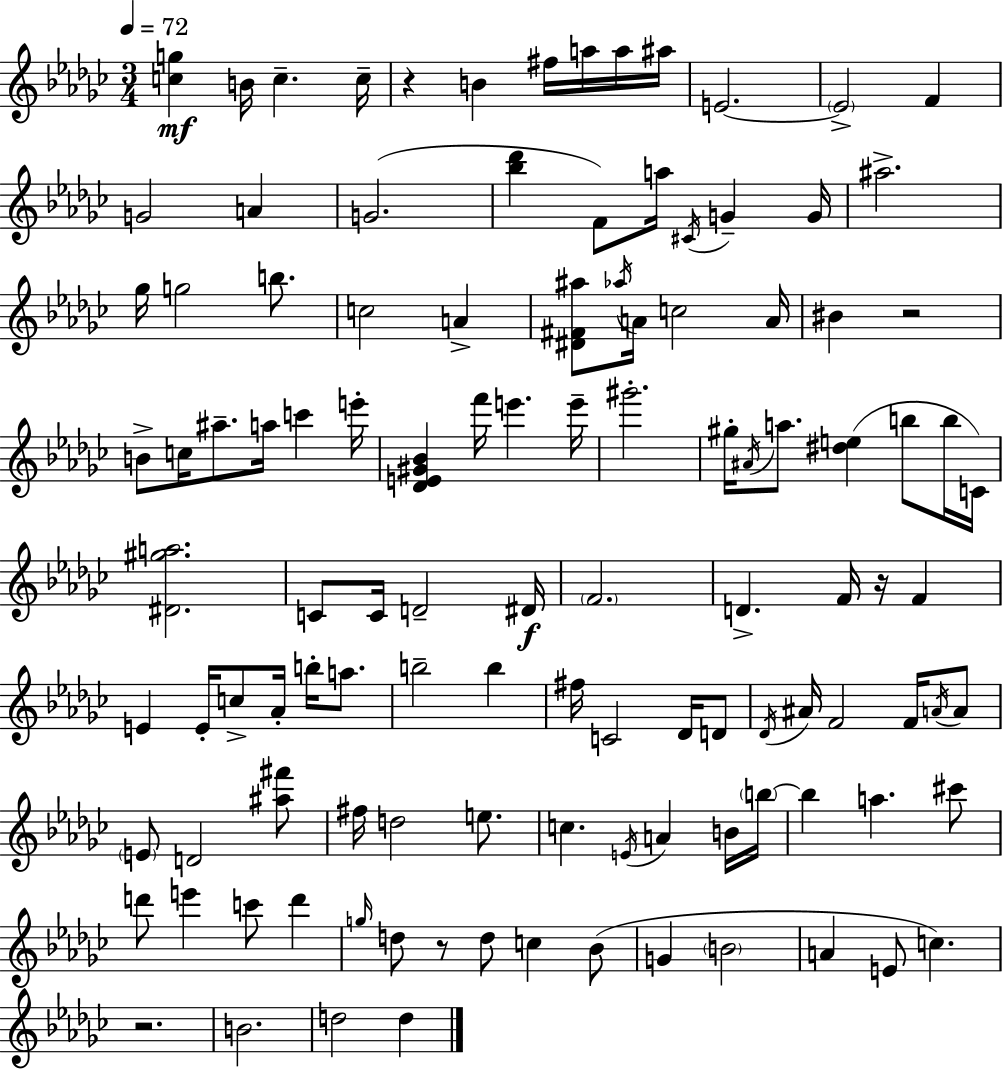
{
  \clef treble
  \numericTimeSignature
  \time 3/4
  \key ees \minor
  \tempo 4 = 72
  <c'' g''>4\mf b'16 c''4.-- c''16-- | r4 b'4 fis''16 a''16 a''16 ais''16 | e'2.~ | \parenthesize e'2-> f'4 | \break g'2 a'4 | g'2.( | <bes'' des'''>4 f'8) a''16 \acciaccatura { cis'16 } g'4-- g'16 | ais''2.-> | \break ges''16 g''2 b''8. | c''2 a'4-> | <dis' fis' ais''>8 \acciaccatura { aes''16 } a'16 c''2 a'16 | bis'4 r2 | \break b'8-> c''16 ais''8.-- a''16 c'''4 e'''16-. | <des' e' gis' bes'>4 f'''16 e'''4. e'''16-- | gis'''2.-. | gis''16-. \acciaccatura { ais'16 } a''8. <dis'' e''>4( b''8 b''16 c'16) | \break <dis' gis'' a''>2. | c'8 c'16 d'2-- dis'16\f | \parenthesize f'2. | d'4.-> f'16 r16 f'4 | \break e'4 e'16-. c''8-> aes'16-. b''16-. a''8. | b''2-- b''4 | fis''16 c'2 des'16 d'8 | \acciaccatura { des'16 } ais'16 f'2 f'16 \acciaccatura { a'16 } a'8 | \break \parenthesize e'8 d'2 <ais'' fis'''>8 | fis''16 d''2 e''8. | c''4. \acciaccatura { e'16 } a'4 b'16 \parenthesize b''16~ | b''4 a''4. cis'''8 | \break d'''8 e'''4 c'''8 d'''4 | \grace { g''16 } d''8 r8 d''8 c''4 bes'8( | g'4 \parenthesize b'2 | a'4 e'8 c''4.) | \break r2. | b'2. | d''2 d''4 | \bar "|."
}